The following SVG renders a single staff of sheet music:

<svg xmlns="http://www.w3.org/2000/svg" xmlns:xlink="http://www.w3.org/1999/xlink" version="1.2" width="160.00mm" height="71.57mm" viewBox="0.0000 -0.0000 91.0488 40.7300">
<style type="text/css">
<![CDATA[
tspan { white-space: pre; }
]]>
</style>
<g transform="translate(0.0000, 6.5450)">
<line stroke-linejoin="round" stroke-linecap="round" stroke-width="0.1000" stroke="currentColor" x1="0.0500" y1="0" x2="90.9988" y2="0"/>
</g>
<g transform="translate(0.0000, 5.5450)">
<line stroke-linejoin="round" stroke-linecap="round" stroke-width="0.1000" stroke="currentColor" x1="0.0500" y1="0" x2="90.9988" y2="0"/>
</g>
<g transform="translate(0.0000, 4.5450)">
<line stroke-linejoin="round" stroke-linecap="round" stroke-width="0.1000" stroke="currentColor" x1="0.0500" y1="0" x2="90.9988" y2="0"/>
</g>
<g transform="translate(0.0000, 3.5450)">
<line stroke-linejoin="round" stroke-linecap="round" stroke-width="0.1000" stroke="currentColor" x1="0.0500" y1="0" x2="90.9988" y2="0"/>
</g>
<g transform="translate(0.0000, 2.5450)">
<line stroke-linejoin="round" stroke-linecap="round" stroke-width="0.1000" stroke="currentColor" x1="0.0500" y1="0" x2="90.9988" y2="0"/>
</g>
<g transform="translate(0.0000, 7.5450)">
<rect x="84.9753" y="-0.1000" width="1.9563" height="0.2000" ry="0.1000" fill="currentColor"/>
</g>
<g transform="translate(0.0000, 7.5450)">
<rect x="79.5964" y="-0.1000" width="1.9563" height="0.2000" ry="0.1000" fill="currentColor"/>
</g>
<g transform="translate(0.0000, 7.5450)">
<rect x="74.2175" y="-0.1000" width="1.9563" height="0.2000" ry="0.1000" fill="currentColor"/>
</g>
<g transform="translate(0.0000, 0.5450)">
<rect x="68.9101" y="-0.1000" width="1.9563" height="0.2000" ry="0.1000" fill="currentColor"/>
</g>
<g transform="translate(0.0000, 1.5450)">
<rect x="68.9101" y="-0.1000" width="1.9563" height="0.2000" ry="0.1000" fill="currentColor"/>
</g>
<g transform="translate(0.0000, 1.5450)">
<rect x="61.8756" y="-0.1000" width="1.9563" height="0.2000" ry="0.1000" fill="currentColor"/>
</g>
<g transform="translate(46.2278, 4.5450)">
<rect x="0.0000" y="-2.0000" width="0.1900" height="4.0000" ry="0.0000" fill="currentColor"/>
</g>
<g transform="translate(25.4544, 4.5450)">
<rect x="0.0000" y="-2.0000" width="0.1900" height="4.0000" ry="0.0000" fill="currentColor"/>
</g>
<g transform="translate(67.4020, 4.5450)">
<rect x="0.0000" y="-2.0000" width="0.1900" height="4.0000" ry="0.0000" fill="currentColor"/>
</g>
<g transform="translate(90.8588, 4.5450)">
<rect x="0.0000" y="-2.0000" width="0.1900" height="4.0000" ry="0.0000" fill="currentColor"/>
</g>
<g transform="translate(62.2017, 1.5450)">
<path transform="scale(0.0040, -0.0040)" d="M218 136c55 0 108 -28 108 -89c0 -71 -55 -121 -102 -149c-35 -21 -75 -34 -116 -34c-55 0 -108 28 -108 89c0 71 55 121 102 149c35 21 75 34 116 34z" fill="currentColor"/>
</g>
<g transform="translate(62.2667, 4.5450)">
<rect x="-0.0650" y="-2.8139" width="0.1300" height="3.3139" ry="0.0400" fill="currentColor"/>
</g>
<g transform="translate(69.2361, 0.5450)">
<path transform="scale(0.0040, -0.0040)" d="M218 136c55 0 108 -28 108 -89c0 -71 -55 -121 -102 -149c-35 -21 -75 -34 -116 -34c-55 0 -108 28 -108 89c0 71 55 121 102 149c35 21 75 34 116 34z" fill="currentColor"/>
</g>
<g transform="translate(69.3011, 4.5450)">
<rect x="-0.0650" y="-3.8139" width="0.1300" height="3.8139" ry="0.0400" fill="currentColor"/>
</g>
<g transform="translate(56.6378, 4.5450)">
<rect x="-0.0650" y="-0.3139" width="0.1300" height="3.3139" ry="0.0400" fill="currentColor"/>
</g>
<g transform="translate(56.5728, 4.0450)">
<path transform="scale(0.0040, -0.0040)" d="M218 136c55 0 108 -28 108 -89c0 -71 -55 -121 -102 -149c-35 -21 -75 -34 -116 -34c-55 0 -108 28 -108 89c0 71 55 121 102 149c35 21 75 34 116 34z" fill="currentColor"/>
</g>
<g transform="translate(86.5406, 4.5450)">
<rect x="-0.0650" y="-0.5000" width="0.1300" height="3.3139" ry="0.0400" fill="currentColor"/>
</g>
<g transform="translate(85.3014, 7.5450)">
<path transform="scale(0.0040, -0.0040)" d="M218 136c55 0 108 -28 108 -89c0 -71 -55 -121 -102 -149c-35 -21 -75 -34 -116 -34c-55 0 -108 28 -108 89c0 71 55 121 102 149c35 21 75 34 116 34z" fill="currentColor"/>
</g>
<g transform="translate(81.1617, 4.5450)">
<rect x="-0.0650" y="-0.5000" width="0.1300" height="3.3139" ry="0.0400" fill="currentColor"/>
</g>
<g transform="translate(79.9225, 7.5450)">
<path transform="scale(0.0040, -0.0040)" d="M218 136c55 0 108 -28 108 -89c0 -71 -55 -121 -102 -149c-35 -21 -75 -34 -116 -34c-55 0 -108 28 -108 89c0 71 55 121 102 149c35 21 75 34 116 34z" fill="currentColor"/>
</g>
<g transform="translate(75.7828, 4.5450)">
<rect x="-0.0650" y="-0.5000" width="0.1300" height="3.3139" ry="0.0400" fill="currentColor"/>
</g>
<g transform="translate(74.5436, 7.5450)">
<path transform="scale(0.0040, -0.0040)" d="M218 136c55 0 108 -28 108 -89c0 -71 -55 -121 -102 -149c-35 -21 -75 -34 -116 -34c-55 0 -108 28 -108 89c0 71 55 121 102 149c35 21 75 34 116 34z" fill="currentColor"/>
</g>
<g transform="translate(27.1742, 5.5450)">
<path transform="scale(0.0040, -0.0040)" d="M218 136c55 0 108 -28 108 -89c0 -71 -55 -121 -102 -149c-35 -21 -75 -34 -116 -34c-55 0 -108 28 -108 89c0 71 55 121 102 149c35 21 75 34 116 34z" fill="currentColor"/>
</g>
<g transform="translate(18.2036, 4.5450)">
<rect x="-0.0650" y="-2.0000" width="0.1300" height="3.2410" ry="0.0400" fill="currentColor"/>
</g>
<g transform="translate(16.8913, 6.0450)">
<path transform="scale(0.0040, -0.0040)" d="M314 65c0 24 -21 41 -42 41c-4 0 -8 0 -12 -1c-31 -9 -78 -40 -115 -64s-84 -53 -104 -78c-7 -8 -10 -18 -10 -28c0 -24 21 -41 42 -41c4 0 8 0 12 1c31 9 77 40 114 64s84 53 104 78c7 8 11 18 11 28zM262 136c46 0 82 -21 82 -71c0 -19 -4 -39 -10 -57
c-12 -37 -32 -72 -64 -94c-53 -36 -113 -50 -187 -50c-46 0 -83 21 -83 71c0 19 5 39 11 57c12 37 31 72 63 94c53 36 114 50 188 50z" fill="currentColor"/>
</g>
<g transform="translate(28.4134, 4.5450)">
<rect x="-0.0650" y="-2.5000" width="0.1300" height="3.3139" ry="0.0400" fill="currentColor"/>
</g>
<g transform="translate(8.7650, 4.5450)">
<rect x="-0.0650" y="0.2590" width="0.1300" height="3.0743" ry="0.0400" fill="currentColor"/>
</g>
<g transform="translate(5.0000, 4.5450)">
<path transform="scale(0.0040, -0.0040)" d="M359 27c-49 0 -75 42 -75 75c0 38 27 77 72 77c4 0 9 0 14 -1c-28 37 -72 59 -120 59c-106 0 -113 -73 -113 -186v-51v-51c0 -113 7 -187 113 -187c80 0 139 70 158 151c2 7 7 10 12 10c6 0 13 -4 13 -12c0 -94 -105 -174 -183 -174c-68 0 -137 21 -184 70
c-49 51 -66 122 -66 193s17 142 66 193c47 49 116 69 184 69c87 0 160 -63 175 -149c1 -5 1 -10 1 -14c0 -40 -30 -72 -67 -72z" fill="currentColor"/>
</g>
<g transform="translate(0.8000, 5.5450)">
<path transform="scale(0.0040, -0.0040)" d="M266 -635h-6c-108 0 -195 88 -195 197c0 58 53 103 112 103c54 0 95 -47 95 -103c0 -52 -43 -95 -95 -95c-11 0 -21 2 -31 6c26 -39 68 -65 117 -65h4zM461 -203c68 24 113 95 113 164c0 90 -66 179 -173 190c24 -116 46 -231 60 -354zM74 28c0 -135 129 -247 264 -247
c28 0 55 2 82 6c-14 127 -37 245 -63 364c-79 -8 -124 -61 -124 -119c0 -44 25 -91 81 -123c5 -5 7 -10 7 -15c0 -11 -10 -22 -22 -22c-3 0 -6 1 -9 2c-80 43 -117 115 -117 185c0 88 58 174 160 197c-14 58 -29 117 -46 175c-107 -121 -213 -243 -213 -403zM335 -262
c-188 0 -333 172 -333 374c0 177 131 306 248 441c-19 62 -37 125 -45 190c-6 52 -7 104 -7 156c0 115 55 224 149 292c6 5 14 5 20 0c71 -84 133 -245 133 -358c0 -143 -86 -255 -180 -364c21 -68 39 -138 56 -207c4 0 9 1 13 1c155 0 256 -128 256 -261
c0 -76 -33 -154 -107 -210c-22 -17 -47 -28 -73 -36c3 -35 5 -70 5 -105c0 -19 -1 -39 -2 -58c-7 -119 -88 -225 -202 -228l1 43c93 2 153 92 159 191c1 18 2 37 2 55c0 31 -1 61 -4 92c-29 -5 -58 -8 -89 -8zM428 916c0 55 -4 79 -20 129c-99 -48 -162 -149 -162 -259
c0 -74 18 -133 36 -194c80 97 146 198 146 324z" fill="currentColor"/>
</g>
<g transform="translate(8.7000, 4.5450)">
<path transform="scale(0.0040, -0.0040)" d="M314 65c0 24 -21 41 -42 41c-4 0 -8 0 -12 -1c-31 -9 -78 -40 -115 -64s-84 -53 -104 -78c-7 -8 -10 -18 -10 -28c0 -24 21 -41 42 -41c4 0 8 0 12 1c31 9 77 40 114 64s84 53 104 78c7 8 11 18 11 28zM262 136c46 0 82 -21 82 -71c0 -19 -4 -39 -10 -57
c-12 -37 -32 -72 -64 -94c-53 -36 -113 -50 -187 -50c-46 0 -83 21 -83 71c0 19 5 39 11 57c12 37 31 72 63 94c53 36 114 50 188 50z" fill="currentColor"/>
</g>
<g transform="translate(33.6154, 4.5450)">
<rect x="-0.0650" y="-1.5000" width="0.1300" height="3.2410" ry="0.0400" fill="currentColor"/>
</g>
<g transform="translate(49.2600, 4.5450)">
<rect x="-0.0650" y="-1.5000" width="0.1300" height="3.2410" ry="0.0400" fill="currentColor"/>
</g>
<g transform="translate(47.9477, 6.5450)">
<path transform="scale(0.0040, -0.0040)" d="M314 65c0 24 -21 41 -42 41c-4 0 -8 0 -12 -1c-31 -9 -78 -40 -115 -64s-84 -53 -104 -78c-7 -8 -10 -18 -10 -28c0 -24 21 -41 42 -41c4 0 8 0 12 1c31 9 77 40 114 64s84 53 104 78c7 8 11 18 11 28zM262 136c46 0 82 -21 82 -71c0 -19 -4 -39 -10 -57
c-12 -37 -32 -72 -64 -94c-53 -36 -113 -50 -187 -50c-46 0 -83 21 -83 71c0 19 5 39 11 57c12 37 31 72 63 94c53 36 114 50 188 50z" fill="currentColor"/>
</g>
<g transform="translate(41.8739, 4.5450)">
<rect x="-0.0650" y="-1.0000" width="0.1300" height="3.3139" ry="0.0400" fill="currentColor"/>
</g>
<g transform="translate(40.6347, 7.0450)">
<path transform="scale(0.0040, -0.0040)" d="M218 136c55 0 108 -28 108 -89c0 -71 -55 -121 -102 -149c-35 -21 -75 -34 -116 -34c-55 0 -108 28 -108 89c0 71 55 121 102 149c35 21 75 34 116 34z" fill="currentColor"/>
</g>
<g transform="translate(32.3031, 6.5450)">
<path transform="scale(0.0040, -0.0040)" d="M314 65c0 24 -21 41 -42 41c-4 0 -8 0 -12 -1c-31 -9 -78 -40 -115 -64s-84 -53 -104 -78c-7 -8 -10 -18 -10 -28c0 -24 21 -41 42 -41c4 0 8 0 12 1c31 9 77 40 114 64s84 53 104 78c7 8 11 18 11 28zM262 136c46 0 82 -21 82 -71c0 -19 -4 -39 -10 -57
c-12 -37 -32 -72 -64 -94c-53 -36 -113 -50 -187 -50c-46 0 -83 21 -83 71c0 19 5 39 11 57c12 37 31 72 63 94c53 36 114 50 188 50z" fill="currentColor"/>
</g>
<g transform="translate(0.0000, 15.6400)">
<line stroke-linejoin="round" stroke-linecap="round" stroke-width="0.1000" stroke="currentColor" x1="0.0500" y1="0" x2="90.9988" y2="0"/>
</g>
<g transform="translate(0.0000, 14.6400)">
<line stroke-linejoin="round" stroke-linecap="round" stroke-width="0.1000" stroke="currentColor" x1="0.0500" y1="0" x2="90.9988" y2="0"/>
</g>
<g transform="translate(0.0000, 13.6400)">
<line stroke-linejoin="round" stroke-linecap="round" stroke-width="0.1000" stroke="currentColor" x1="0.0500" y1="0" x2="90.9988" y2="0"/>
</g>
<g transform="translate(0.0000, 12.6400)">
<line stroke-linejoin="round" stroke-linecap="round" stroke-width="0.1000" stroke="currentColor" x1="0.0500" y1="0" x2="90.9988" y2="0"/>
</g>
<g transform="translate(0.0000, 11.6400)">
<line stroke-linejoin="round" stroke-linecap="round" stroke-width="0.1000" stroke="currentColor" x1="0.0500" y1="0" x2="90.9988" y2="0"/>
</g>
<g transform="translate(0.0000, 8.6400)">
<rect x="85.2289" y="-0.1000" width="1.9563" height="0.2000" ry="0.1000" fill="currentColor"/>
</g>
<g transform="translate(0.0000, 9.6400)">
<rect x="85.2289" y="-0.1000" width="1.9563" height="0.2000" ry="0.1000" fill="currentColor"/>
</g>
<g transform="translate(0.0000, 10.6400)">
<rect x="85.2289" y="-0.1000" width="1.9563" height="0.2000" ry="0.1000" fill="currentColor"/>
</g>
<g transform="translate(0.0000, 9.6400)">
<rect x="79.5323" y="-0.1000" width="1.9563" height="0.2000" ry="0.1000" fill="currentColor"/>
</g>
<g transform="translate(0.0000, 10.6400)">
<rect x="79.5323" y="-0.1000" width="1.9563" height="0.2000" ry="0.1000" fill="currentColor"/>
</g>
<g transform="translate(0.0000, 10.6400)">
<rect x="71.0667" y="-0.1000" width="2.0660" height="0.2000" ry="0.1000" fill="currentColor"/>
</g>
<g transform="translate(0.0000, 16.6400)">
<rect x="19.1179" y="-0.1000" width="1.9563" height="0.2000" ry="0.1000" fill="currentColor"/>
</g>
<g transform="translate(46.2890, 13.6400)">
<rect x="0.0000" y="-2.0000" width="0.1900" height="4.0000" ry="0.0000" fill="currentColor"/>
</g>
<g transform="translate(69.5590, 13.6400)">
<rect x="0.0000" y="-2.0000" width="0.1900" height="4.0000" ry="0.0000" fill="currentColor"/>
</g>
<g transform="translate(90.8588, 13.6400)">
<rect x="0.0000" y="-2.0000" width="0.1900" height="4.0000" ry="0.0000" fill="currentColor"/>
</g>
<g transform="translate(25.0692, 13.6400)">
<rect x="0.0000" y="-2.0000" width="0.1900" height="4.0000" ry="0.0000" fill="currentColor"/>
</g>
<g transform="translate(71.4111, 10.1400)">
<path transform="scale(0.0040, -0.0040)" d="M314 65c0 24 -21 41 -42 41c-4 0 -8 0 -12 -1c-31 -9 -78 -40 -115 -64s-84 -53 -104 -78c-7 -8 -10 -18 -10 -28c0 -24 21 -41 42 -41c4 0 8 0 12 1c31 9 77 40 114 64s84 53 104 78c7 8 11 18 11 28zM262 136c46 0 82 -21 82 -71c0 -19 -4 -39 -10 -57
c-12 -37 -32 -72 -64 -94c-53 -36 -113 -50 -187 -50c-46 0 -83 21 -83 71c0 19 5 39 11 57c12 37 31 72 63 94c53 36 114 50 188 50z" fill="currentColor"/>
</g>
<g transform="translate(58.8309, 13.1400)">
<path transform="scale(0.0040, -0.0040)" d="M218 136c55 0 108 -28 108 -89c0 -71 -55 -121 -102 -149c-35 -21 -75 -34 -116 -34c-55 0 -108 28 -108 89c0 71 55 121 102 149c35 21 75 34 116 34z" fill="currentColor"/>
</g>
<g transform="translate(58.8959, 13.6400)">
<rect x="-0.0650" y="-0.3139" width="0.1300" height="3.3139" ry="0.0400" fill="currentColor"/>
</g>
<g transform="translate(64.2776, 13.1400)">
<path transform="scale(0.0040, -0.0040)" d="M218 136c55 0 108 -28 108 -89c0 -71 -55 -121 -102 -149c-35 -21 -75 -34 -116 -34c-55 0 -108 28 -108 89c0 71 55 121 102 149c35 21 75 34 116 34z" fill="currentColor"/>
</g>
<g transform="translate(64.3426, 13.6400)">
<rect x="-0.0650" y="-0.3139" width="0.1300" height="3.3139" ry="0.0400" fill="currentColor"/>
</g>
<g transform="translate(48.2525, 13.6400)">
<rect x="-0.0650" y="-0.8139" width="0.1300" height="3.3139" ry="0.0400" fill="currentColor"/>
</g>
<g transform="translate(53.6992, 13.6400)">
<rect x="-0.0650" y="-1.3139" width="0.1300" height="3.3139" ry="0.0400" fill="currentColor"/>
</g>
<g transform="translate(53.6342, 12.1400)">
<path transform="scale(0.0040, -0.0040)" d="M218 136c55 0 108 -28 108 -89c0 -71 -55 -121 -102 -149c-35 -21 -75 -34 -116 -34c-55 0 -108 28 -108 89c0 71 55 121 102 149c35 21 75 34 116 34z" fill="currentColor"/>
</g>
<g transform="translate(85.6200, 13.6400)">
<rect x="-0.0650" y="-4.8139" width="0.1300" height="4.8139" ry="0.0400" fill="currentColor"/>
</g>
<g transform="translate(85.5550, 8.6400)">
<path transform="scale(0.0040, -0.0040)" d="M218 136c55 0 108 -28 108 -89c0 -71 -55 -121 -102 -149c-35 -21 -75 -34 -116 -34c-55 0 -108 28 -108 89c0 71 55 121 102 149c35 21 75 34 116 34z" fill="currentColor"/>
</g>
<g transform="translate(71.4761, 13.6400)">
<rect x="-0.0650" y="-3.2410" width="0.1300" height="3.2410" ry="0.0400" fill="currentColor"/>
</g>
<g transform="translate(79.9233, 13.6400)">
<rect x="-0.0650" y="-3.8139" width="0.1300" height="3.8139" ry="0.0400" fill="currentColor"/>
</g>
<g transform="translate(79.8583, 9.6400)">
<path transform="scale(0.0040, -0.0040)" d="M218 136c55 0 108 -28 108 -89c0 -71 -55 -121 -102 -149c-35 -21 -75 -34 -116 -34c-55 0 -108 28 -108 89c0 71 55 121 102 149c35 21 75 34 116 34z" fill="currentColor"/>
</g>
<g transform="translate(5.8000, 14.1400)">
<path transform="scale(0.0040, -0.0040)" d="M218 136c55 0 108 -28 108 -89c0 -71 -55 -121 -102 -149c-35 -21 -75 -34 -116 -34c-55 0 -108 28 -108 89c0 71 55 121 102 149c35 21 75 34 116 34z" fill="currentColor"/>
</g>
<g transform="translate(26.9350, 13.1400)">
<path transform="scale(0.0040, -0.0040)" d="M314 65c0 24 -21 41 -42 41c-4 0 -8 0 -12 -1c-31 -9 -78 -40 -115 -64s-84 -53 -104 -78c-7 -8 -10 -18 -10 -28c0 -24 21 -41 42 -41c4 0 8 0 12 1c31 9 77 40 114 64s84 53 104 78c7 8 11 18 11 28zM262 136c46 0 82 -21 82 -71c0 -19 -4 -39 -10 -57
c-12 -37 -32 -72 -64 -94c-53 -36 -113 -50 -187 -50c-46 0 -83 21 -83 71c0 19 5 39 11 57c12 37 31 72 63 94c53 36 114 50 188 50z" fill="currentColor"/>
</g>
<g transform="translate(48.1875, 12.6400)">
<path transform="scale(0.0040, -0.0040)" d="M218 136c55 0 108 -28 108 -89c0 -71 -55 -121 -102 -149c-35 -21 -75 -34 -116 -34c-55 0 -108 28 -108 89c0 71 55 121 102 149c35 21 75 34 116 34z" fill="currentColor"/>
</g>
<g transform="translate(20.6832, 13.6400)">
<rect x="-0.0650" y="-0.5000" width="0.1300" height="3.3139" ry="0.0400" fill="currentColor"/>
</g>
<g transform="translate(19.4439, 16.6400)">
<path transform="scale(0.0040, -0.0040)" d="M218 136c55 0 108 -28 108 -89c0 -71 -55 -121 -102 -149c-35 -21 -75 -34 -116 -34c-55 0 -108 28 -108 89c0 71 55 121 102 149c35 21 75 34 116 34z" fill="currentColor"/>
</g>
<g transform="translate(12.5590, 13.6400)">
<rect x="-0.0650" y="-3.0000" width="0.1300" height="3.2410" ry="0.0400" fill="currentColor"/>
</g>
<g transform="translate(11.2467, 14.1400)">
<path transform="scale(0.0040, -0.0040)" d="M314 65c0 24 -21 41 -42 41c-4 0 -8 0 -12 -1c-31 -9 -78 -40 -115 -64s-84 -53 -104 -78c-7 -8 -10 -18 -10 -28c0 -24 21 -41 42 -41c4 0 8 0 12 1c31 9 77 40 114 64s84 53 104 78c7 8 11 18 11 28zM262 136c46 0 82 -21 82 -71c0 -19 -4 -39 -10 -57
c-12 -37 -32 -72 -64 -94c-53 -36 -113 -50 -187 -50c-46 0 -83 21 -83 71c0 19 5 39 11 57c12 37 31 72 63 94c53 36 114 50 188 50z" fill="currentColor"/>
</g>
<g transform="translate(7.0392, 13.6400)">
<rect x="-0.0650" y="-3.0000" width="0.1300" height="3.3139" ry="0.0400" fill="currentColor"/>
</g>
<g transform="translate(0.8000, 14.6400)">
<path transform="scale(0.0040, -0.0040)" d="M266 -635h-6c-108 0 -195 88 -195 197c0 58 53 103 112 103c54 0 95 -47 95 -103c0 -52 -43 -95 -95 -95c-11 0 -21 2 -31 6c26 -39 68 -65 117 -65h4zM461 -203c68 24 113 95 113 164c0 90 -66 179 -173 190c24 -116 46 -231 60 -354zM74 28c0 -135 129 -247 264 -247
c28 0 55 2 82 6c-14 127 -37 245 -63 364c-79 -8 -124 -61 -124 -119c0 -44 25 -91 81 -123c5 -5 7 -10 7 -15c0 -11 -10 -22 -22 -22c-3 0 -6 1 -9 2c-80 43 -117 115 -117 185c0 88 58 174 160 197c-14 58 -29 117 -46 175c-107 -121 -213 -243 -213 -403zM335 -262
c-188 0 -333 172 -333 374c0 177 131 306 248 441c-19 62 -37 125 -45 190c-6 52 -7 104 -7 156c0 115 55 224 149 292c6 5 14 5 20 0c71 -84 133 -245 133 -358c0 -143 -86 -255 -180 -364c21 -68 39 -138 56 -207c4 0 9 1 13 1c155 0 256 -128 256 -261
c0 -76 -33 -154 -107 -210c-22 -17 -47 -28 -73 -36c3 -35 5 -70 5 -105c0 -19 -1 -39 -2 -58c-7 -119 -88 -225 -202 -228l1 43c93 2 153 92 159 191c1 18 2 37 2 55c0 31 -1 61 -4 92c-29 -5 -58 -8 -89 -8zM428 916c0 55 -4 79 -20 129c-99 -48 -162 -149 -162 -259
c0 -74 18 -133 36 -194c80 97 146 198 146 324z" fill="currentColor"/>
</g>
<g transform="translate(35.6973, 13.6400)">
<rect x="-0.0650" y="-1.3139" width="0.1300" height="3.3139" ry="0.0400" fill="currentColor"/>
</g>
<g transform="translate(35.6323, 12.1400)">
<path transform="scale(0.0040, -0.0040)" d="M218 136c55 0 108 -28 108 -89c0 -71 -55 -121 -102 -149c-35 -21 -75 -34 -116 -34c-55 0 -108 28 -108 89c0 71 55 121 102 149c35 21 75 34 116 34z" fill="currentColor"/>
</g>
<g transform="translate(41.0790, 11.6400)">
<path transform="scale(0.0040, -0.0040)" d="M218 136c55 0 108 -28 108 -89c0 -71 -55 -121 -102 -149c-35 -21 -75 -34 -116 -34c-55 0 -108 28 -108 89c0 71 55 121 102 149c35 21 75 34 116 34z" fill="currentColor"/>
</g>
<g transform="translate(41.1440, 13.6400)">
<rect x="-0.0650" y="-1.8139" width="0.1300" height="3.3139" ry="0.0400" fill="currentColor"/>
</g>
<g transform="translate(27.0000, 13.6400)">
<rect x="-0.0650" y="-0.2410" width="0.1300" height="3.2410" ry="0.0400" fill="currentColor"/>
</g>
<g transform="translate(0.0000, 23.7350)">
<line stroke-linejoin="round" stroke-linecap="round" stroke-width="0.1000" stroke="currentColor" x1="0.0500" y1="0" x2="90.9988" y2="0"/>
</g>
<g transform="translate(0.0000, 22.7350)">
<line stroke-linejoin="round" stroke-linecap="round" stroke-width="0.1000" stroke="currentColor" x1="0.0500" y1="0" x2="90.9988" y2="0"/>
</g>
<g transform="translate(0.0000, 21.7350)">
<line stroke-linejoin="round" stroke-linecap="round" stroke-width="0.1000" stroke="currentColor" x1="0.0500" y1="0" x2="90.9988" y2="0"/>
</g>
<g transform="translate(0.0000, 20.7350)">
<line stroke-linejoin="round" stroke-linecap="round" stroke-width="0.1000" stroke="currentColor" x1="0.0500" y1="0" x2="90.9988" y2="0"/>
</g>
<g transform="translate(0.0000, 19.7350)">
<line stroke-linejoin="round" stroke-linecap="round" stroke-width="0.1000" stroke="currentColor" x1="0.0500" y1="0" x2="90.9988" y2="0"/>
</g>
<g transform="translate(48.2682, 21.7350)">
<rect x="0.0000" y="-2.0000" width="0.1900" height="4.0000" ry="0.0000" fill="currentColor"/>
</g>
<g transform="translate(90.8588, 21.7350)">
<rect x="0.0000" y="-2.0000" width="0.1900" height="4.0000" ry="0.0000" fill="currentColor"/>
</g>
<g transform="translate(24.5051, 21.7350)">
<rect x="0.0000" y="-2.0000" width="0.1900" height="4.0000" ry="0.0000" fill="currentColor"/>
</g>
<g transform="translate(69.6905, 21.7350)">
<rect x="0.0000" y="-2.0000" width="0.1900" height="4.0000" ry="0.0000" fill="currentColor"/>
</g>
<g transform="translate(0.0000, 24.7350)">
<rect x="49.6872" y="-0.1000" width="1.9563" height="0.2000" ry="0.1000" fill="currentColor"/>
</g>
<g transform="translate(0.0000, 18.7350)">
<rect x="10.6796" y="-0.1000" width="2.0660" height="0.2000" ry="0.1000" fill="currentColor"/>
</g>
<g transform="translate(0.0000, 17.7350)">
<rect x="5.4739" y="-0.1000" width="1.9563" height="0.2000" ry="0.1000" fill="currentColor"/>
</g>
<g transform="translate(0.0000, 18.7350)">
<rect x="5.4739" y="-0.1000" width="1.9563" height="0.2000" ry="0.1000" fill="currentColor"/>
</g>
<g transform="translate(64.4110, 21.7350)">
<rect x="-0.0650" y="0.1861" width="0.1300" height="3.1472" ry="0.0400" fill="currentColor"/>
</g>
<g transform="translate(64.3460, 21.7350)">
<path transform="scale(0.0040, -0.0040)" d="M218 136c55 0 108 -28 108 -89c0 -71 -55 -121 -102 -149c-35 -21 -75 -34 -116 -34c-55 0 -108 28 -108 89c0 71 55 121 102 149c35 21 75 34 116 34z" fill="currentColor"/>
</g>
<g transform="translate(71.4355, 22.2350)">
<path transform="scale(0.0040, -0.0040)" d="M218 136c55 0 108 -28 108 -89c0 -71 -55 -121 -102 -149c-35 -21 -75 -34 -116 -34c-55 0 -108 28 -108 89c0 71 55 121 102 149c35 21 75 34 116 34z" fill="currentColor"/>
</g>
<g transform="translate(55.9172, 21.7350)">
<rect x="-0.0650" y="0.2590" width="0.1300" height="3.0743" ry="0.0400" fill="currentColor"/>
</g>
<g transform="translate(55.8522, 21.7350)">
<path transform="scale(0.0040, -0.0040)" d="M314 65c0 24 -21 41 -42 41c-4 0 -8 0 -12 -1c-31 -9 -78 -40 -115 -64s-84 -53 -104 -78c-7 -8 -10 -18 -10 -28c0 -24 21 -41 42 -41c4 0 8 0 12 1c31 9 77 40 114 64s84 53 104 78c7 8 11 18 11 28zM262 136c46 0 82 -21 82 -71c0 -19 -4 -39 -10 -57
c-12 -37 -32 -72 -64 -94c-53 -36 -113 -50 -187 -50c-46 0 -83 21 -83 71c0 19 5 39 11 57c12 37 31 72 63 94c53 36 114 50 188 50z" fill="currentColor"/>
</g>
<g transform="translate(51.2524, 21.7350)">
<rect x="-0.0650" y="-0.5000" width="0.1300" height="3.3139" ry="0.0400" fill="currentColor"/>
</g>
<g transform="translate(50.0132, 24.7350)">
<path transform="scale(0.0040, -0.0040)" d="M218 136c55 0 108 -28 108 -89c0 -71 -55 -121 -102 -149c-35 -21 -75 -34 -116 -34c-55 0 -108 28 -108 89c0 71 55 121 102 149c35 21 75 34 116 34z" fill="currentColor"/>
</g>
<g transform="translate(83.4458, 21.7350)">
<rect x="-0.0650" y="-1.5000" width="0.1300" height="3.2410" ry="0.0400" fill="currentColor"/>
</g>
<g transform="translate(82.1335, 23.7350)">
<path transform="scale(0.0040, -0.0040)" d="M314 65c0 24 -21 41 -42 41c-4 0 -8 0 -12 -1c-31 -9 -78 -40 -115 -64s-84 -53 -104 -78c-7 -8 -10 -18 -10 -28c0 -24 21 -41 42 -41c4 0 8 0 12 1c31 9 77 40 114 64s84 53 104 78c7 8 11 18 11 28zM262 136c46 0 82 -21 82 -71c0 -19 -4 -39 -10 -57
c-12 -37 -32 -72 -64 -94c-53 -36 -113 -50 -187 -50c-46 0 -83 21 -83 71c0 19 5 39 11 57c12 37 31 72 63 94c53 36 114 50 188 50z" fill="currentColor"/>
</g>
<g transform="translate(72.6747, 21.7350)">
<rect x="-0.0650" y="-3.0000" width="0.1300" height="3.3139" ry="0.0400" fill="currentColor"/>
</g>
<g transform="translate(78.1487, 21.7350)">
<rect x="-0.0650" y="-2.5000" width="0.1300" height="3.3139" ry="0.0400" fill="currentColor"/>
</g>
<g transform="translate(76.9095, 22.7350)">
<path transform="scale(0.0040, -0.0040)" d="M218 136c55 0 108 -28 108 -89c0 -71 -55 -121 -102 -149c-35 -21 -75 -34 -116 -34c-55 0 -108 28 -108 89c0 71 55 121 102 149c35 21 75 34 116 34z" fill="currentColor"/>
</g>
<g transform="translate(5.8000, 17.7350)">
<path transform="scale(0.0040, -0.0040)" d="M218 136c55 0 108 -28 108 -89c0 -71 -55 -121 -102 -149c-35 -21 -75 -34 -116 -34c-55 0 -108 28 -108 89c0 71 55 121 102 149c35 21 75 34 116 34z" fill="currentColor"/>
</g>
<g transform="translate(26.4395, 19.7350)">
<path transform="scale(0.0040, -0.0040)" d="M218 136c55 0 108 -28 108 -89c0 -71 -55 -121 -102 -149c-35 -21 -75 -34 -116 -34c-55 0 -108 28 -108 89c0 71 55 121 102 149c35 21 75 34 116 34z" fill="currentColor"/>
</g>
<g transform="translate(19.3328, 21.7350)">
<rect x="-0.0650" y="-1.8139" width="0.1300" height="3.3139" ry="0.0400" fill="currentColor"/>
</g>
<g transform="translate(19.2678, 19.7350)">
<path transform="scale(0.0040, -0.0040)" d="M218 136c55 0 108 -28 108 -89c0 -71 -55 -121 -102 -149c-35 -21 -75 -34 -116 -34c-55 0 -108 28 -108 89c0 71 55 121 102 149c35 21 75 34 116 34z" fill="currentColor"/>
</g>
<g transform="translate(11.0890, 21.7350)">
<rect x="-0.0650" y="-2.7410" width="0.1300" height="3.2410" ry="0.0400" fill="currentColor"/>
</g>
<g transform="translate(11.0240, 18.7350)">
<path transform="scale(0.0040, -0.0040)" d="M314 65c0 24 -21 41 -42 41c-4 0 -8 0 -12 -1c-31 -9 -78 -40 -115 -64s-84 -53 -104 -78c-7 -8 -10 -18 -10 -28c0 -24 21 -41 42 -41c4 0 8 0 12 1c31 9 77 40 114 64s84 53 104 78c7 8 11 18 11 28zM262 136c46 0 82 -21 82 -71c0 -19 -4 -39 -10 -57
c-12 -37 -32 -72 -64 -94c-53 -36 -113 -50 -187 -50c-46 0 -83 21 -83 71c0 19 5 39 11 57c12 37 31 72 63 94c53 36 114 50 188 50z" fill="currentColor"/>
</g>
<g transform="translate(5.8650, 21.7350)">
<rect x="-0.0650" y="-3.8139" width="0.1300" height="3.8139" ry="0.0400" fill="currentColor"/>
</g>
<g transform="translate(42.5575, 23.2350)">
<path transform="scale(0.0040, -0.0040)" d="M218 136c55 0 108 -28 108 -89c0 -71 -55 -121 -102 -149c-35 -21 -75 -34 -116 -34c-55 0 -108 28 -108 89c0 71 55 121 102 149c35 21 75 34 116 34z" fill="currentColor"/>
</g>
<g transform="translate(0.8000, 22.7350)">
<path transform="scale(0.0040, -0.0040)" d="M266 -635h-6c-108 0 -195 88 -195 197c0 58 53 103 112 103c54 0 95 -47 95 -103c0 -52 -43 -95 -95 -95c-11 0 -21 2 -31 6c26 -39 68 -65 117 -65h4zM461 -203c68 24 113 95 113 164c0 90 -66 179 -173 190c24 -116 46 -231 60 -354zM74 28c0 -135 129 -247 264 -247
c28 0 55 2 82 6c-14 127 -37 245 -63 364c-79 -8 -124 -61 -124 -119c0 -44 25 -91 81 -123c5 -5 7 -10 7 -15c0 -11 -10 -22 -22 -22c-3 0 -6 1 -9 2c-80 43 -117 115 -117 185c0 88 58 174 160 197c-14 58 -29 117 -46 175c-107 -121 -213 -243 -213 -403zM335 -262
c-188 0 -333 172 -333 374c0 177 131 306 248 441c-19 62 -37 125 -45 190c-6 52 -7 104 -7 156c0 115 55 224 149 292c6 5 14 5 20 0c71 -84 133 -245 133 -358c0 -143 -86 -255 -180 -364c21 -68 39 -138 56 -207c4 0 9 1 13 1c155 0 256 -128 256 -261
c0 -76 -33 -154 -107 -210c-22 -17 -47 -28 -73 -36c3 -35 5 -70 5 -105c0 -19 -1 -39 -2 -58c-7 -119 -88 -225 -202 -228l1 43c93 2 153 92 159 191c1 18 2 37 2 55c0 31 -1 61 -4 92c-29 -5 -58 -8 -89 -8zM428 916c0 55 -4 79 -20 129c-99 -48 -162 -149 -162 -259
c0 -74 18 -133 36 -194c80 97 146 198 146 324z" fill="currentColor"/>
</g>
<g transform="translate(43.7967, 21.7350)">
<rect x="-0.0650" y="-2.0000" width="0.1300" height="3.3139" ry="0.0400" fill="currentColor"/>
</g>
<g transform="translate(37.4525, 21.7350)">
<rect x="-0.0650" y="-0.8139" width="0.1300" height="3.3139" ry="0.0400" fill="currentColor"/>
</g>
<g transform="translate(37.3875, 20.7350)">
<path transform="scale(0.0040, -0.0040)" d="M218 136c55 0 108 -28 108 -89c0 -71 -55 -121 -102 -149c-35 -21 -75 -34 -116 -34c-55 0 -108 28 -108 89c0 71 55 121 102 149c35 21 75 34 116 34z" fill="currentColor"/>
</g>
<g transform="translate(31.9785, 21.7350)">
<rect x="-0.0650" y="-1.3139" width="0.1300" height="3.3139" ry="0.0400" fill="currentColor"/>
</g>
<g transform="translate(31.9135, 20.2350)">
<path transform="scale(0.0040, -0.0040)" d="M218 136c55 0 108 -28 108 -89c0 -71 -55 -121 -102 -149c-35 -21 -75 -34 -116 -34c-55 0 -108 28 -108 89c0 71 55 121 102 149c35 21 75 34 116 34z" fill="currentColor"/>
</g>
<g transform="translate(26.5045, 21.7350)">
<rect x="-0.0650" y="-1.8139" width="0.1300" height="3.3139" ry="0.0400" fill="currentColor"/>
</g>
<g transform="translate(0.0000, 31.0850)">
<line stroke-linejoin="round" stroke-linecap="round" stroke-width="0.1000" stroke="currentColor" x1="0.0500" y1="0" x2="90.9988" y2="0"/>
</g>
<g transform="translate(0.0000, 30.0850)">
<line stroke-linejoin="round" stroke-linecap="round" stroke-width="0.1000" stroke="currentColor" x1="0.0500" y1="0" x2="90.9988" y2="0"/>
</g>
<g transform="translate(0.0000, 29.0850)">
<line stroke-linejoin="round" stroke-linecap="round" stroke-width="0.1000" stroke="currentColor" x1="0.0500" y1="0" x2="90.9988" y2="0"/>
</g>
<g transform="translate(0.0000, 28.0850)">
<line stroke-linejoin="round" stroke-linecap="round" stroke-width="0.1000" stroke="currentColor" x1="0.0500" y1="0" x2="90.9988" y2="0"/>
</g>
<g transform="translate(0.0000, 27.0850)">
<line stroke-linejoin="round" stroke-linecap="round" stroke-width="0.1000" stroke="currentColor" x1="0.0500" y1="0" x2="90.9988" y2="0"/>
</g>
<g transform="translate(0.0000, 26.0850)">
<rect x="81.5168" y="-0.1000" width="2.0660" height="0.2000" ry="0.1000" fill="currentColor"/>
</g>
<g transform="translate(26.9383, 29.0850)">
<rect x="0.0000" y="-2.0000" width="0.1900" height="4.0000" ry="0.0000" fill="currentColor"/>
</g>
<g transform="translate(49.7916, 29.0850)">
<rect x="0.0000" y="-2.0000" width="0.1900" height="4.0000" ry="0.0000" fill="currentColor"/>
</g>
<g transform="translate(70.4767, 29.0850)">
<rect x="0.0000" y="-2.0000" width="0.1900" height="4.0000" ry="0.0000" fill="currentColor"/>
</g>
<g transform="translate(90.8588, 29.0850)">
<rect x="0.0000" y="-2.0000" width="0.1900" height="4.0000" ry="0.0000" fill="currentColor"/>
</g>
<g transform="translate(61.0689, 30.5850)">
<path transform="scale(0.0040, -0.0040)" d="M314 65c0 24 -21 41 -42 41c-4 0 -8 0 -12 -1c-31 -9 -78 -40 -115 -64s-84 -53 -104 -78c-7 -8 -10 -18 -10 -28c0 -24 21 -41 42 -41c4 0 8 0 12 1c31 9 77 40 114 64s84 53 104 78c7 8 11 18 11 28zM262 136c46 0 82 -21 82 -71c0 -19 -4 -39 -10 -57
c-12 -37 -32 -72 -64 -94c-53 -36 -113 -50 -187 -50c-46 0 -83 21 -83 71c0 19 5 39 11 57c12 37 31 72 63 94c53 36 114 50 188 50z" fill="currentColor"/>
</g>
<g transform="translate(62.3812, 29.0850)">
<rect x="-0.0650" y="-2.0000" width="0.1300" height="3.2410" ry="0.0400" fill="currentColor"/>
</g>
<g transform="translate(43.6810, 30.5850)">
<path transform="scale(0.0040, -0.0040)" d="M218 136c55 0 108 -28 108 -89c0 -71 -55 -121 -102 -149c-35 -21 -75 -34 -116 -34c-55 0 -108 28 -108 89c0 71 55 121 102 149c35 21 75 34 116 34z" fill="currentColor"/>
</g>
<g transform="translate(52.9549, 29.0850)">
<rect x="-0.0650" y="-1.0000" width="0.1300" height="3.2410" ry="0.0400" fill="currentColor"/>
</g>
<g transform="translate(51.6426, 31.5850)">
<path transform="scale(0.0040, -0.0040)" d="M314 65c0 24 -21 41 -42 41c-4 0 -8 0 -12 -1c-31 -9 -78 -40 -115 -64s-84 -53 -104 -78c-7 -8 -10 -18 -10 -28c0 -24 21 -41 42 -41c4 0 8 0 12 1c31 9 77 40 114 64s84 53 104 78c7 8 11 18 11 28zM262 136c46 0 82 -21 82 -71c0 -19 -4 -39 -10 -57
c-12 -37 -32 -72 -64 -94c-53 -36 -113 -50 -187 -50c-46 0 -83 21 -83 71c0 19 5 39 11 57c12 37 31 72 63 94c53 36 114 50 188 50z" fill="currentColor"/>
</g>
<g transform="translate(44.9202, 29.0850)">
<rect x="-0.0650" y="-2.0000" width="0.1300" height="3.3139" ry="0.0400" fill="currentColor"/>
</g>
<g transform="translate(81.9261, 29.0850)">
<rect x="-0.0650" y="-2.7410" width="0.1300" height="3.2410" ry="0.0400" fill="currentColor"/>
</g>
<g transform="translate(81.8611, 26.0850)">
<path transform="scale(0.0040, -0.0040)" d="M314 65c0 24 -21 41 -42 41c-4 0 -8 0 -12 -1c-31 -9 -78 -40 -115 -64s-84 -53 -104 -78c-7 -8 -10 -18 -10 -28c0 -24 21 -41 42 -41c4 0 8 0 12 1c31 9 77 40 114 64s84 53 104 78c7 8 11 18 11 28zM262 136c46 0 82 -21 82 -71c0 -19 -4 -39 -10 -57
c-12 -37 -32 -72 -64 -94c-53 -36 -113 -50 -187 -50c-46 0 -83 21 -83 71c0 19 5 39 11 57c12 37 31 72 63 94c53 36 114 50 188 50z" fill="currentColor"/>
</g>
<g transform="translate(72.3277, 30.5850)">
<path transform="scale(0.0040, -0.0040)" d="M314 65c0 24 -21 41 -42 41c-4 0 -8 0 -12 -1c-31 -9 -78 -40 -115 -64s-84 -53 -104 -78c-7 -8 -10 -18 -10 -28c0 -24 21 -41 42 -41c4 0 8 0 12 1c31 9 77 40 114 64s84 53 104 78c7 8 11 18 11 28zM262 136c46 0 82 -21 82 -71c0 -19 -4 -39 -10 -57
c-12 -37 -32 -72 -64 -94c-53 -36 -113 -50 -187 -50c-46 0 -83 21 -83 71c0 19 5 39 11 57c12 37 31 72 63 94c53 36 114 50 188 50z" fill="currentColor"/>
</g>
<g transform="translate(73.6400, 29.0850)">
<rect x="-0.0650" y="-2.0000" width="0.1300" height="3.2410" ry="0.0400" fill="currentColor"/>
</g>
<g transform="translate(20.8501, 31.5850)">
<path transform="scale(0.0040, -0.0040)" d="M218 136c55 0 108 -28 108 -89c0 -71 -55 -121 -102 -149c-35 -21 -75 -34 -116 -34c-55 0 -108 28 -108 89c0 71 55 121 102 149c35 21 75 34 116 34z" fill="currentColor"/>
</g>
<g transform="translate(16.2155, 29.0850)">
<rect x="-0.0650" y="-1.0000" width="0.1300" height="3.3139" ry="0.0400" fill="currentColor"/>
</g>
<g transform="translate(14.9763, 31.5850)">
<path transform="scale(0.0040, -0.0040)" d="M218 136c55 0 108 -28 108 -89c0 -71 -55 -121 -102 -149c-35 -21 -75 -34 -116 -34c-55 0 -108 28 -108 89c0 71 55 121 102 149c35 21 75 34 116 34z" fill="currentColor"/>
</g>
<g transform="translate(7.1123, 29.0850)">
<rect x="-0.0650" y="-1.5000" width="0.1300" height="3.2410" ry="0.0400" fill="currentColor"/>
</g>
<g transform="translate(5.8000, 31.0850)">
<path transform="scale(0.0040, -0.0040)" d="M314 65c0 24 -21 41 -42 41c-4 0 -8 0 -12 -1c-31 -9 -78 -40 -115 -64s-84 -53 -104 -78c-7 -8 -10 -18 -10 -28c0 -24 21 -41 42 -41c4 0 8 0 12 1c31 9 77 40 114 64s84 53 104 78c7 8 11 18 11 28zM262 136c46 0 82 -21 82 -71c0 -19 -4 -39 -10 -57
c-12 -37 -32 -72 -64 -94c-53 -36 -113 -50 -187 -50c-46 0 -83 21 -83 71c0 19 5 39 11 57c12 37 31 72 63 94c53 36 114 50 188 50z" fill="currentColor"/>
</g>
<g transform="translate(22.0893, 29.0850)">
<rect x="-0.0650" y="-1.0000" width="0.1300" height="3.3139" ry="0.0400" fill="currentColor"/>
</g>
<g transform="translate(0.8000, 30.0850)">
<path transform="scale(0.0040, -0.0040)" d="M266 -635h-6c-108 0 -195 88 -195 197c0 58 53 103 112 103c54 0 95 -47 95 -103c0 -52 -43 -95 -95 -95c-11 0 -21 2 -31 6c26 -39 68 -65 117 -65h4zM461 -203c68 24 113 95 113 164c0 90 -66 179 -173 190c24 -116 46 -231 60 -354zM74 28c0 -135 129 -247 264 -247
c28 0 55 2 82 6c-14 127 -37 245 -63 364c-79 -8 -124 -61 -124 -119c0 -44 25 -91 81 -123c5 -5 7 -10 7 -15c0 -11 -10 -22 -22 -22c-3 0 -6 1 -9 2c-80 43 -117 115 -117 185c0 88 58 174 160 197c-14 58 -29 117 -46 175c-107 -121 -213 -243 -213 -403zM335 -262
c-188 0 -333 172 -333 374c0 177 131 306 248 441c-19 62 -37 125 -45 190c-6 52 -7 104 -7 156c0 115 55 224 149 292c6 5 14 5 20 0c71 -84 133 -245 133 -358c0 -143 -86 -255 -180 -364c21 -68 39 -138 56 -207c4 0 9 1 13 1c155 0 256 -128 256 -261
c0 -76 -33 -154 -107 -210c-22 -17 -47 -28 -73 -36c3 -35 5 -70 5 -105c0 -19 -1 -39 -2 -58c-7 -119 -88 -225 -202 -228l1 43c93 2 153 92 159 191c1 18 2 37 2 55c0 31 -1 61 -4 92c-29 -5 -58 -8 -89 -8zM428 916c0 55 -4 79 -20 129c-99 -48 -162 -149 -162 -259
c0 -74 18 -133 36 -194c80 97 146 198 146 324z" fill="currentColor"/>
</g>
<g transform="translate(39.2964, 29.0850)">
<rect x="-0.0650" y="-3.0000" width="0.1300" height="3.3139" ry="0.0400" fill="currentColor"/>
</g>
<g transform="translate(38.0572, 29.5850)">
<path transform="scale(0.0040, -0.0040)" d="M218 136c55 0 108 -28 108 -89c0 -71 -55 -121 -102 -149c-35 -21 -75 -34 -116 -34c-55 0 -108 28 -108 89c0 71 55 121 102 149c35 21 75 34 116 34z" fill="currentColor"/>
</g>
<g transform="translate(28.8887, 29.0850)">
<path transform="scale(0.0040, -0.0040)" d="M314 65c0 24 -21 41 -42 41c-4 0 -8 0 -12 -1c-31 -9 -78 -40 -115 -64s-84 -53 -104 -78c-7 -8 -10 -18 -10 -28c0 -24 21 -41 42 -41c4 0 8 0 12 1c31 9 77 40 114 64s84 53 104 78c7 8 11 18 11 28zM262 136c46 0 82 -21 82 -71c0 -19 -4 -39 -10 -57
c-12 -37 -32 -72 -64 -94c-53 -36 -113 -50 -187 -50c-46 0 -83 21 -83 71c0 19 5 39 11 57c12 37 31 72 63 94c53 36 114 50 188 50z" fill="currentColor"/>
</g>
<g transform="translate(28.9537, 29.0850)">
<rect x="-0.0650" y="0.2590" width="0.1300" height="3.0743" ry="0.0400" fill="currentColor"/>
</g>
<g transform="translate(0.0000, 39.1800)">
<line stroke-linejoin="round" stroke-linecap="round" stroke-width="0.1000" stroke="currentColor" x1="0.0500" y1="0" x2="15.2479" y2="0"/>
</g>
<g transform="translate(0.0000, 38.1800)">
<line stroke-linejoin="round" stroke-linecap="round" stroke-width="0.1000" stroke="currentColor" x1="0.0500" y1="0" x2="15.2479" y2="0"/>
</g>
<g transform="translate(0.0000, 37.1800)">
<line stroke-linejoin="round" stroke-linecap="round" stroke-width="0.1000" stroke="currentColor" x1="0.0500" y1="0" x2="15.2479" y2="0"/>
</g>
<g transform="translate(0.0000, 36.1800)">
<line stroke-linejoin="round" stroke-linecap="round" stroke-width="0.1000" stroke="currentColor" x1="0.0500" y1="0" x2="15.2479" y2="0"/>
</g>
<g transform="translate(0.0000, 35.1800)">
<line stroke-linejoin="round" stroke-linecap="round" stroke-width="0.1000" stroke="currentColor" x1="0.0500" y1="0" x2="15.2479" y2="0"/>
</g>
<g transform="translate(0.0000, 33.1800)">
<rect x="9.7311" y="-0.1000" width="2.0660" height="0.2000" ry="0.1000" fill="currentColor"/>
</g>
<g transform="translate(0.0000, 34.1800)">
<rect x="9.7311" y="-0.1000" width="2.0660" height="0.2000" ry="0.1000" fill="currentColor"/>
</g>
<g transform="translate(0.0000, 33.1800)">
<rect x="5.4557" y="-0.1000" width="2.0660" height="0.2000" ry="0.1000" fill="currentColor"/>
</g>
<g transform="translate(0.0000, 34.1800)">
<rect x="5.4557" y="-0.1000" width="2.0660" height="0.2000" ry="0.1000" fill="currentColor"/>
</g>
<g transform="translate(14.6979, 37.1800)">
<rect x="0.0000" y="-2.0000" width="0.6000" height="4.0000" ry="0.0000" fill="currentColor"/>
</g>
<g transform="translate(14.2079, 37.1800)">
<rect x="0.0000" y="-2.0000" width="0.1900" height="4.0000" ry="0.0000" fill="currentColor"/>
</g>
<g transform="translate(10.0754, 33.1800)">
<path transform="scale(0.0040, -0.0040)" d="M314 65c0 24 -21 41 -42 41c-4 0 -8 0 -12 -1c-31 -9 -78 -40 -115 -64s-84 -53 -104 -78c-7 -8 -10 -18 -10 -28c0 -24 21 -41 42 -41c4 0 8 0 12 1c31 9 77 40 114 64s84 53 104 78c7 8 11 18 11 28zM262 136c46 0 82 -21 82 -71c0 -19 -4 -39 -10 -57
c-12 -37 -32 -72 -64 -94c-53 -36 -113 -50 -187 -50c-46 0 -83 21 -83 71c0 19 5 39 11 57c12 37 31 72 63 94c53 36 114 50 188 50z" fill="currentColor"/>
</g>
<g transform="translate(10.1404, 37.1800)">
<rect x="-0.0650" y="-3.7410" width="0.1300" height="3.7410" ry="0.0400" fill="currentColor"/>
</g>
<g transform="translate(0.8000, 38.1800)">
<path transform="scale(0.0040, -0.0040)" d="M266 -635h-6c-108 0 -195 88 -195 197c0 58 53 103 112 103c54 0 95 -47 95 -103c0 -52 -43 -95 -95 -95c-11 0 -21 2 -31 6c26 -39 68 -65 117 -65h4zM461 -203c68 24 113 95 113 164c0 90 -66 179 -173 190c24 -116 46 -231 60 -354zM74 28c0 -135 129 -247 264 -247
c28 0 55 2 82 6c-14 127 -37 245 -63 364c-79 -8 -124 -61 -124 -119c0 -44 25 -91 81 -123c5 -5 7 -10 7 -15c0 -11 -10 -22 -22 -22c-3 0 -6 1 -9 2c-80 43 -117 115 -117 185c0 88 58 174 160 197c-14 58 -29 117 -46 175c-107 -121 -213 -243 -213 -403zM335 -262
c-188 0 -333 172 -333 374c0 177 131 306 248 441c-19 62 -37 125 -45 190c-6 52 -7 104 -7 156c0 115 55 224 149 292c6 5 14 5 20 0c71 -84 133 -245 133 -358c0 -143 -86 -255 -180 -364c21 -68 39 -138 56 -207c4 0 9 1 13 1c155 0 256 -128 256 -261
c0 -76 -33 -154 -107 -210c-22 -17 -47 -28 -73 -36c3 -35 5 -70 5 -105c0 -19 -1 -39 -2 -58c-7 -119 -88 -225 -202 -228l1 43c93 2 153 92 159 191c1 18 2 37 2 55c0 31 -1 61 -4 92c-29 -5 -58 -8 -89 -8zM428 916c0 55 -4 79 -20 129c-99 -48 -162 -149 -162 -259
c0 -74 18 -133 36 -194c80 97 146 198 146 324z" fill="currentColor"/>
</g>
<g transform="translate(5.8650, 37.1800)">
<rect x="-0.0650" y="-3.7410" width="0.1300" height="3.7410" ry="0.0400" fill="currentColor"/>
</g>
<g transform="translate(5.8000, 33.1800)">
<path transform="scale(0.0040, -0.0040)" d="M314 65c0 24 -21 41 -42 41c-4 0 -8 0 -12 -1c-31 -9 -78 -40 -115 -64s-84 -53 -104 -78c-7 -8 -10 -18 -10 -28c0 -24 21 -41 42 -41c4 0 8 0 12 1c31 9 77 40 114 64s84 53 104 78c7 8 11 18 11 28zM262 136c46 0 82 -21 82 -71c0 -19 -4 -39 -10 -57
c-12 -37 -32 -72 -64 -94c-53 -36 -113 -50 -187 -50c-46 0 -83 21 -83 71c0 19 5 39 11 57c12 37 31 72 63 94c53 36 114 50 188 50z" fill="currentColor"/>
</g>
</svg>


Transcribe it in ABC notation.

X:1
T:
M:C
L:1/8
K:C
B4 F4 | G2 E4 D2 | E4 c2 a2 | c'2 C2 C2 C2 |
A2 A4 C2 | c4 e2 f2 | d2 e2 c2 c2 | b4 c'2 e'2 |
c'2 a4 f2 | f2 e2 d2 F2 | C2 B4 B2 | A2 G2 E4 |
E4 D2 D2 | B4 A2 F2 | D4 F4 | F4 a4 |
c'4 c'4 |]